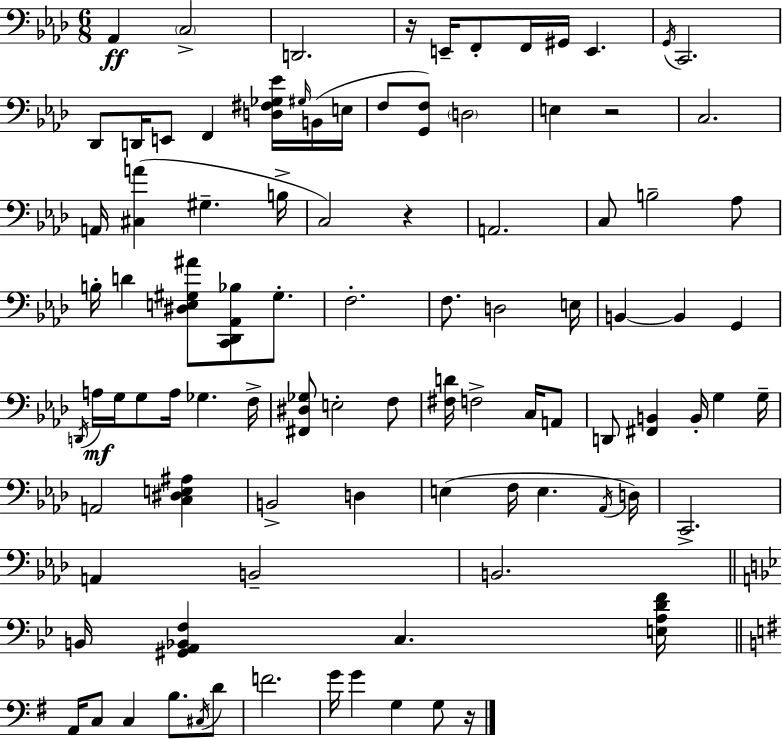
Ab2/q C3/h D2/h. R/s E2/s F2/e F2/s G#2/s E2/q. {G2/s} C2/h. Db2/e D2/s E2/e F2/q [D3,F#3,Gb3,Eb4]/s {G#3/s} B2/s E3/s F3/e [G2,F3]/e D3/h E3/q R/h C3/h. A2/s [C#3,A4]/q G#3/q. B3/s C3/h R/q A2/h. C3/e B3/h Ab3/e B3/s D4/q [D#3,E3,G#3,A#4]/e [C2,Db2,Ab2,Bb3]/e G#3/e. F3/h. F3/e. D3/h E3/s B2/q B2/q G2/q {D2/s} A3/s G3/s G3/e A3/s Gb3/q. F3/s [F#2,D#3,Gb3]/e E3/h F3/e [F#3,D4]/s F3/h C3/s A2/e D2/e [F#2,B2]/q B2/s G3/q G3/s A2/h [C3,D#3,E3,A#3]/q B2/h D3/q E3/q F3/s E3/q. {Ab2/s} D3/s C2/h. A2/q B2/h B2/h. B2/s [G#2,A2,Bb2,F3]/q C3/q. [E3,A3,D4,F4]/s A2/s C3/e C3/q B3/e. {C#3/s} D4/e F4/h. G4/s G4/q G3/q G3/e R/s